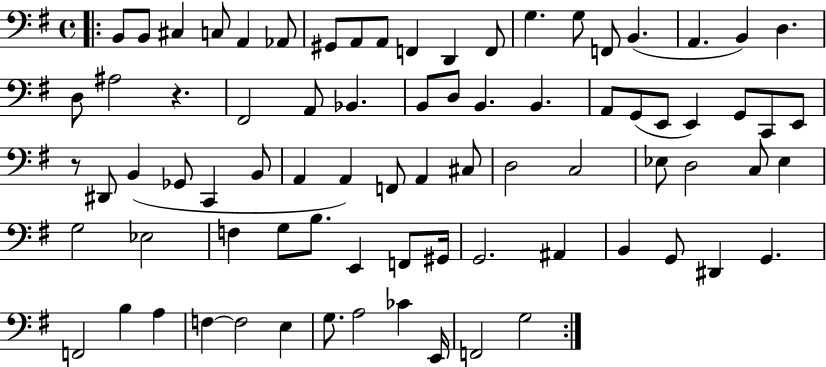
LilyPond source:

{
  \clef bass
  \time 4/4
  \defaultTimeSignature
  \key g \major
  \repeat volta 2 { \bar ".|:" b,8 b,8 cis4 c8 a,4 aes,8 | gis,8 a,8 a,8 f,4 d,4 f,8 | g4. g8 f,8 b,4.( | a,4. b,4) d4. | \break d8 ais2 r4. | fis,2 a,8 bes,4. | b,8 d8 b,4. b,4. | a,8 g,8( e,8 e,4) g,8 c,8 e,8 | \break r8 dis,8 b,4( ges,8 c,4 b,8 | a,4 a,4) f,8 a,4 cis8 | d2 c2 | ees8 d2 c8 ees4 | \break g2 ees2 | f4 g8 b8. e,4 f,8 gis,16 | g,2. ais,4 | b,4 g,8 dis,4 g,4. | \break f,2 b4 a4 | f4~ f2 e4 | g8. a2 ces'4 e,16 | f,2 g2 | \break }
}